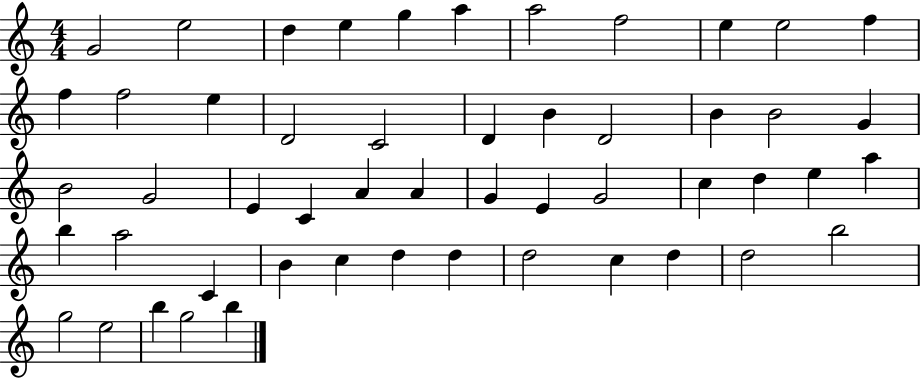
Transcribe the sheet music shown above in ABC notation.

X:1
T:
M:4/4
L:1/8
K:C
G4 e4 | d2 e2 g2 a2 | a4 f4 | e2 e4 f2 |
f2 f4 e2 | D4 C4 | D2 B2 D4 | B2 B4 G2 |
B4 G4 | E2 C2 A2 A2 | G2 E2 G4 | c2 d2 e2 a2 |
b2 a4 C2 | B2 c2 d2 d2 | d4 c2 d2 | d4 b4 |
g4 e4 | b2 g4 b2 |]